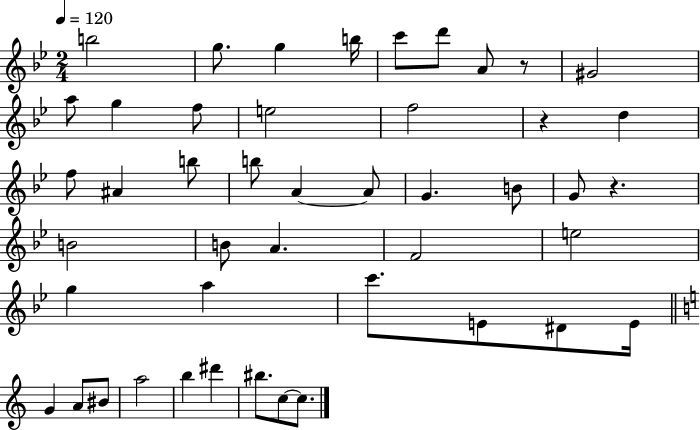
X:1
T:
M:2/4
L:1/8
Q:1/4=120
K:Bb
=b4 | g3/2 g2 =b/2 | c' d' A z | ^G4 |
a g2 f | =e4 | f4 | z2 d2 |
f ^A2 =b | =b A2- A | G3 =B | G z3 |
=B4 | =B A3 | F4 | =e4 |
g2 a2 | c'3/2 =E ^D =E/2 ||
K:Am
G2 A ^B | a4 | b2 ^d'2 | ^b3/2 c- c3/2 |]